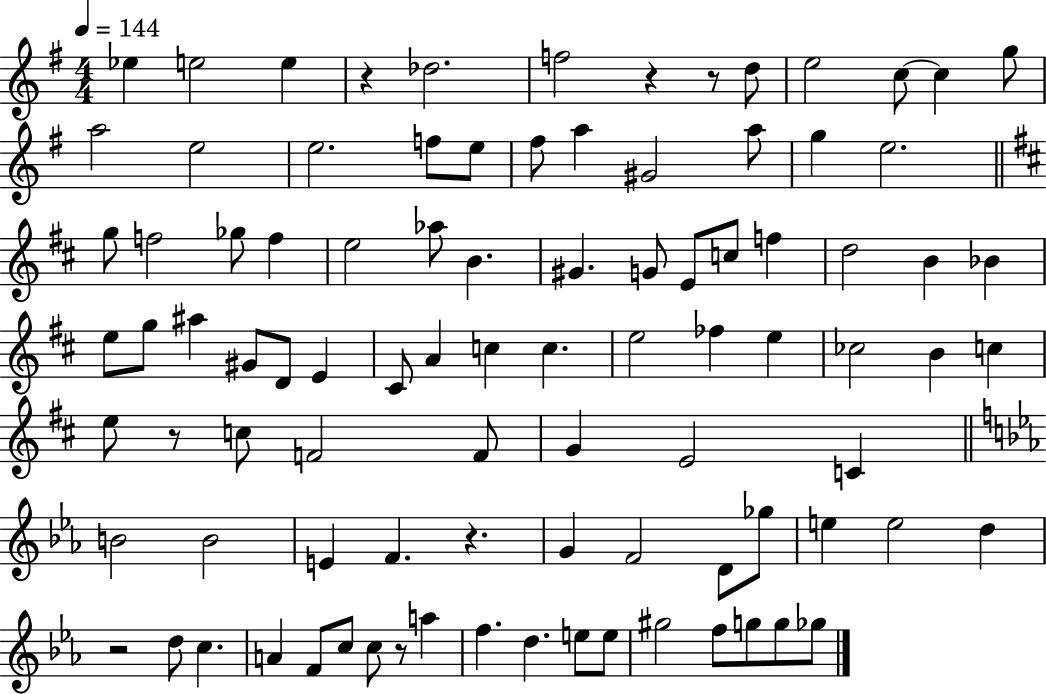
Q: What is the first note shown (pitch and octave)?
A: Eb5